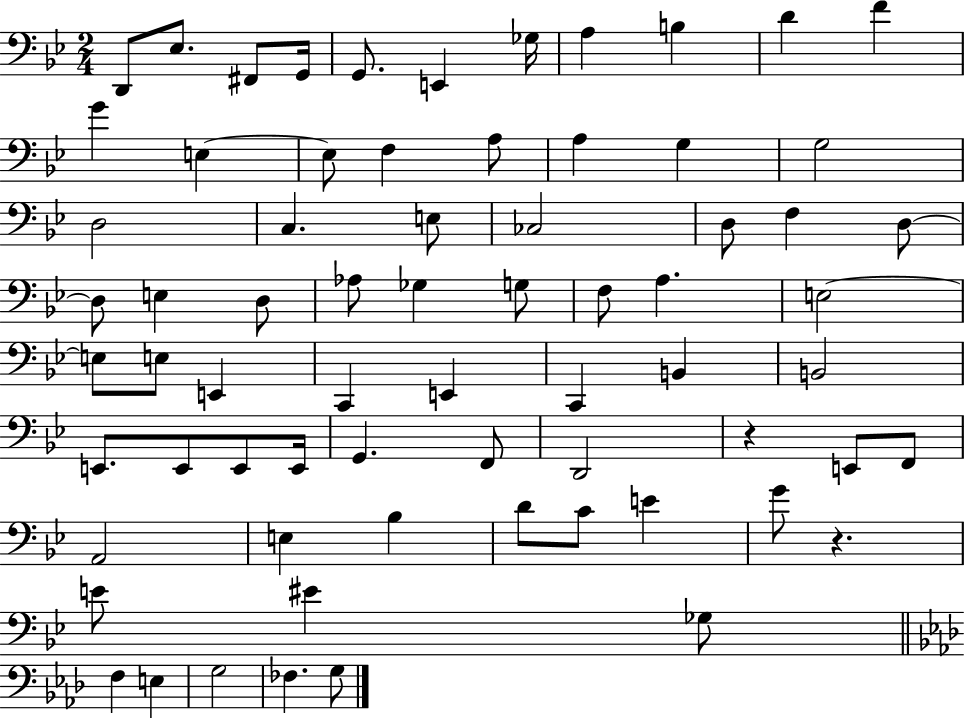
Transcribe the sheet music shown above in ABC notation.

X:1
T:
M:2/4
L:1/8
K:Bb clef=bass
D,, E,3/2 ^F,, G,,/2 | G,,3/2 =E,,2 _G,/2 | A,2 =B,2 | D2 F2 |
G2 =E,2- | =E, F,2 A, | A,2 G,2 | G,4 |
D,4 | C,3 =E, | _C,4 | D, F,2 D,- |
D, =E,2 D, | _A, _G,2 =G, | F, A,3 | =E,4- |
=E, =E, =E,,2 | C,,2 =E,,2 | C,,2 =B,,2 | =B,,4 |
=E,,3/2 =E,, =E,, =E,,/2 | G,,3 F,, | D,,4 | z2 =E,, F,, |
A,,4 | =E,2 B,2 | D C =E2 | G z3 |
=E ^E2 _G, ||
K:Fm clef=bass
F,2 =E,2 | G,4 | _F,3 G, |]